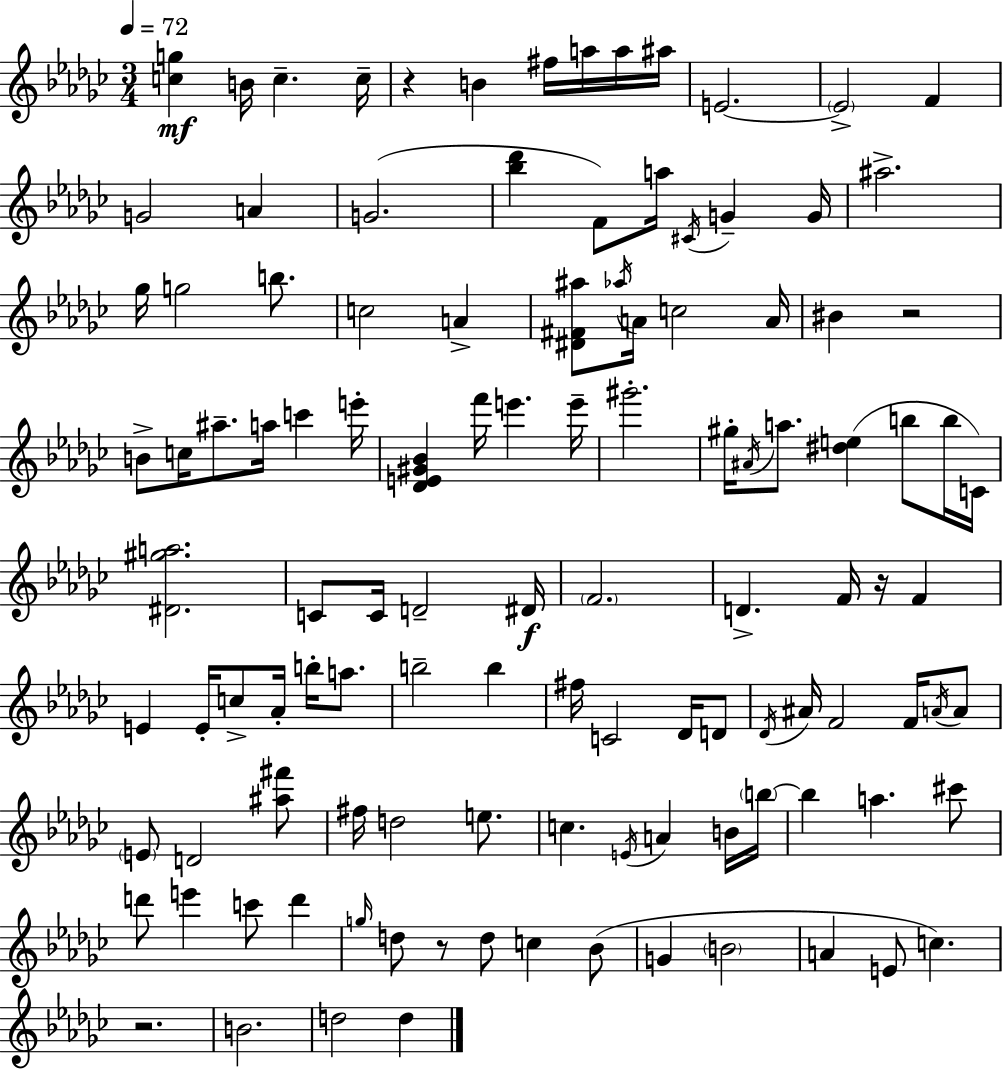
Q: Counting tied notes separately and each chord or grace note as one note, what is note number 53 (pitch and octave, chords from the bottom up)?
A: C4